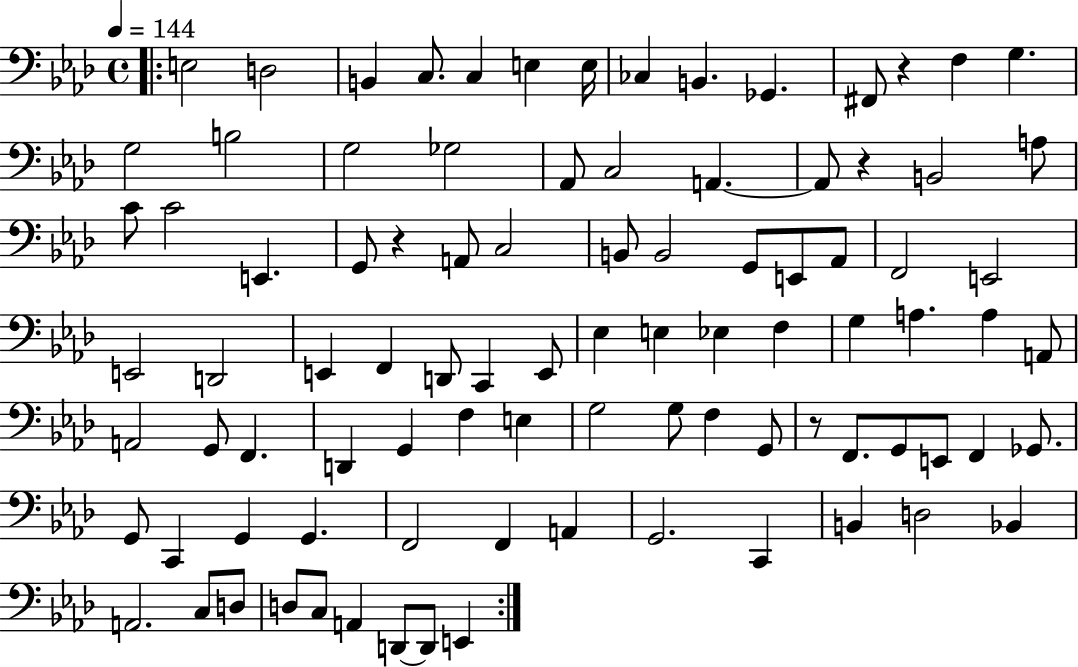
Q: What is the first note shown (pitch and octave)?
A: E3